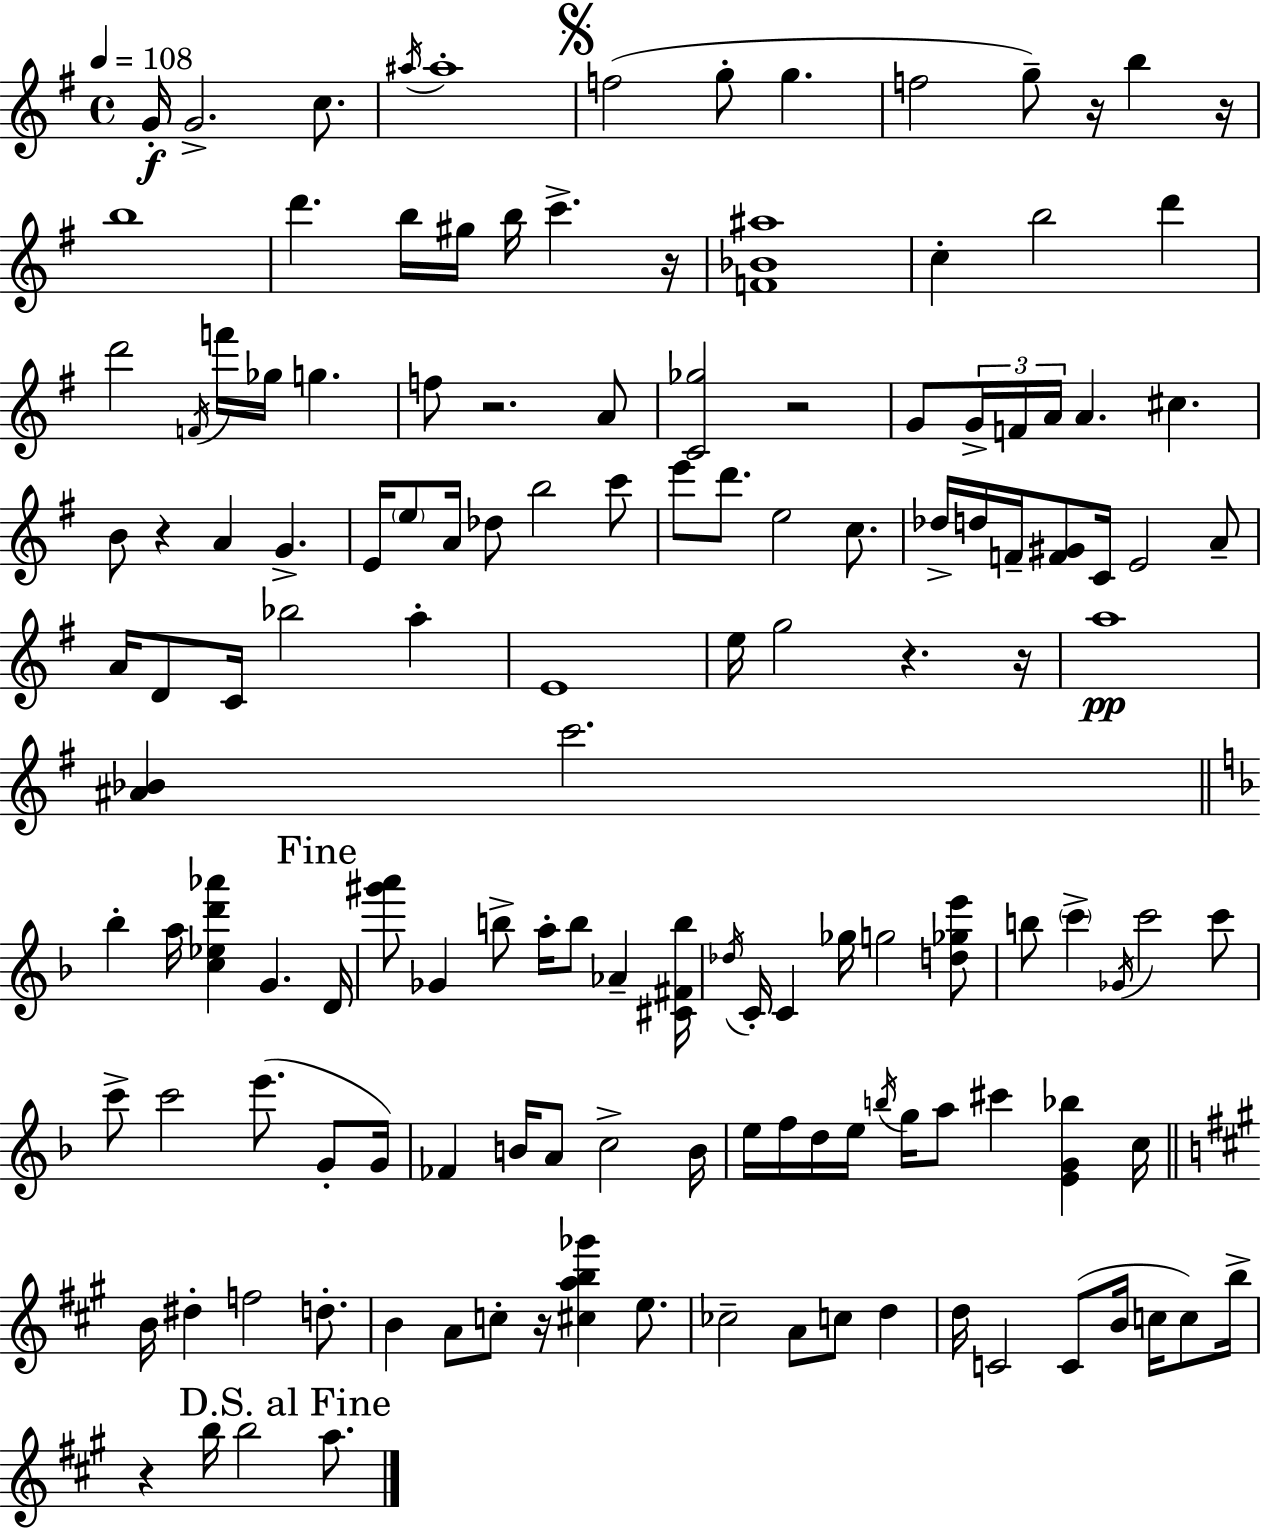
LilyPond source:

{
  \clef treble
  \time 4/4
  \defaultTimeSignature
  \key e \minor
  \tempo 4 = 108
  g'16-.\f g'2.-> c''8. | \acciaccatura { ais''16 } ais''1-. | \mark \markup { \musicglyph "scripts.segno" } f''2( g''8-. g''4. | f''2 g''8--) r16 b''4 r16 | \break b''1 | d'''4. b''16 gis''16 b''16 c'''4.-> r16 | <f' bes' ais''>1 | c''4-. b''2 d'''4 | \break d'''2 \acciaccatura { f'16 } f'''16 ges''16 g''4. | f''8 r2. a'8 | <c' ges''>2 r2 | g'8 \tuplet 3/2 { g'16-> f'16 a'16 } a'4. cis''4. | \break b'8 r4 a'4 g'4.-> | e'16 \parenthesize e''8 a'16 des''8 b''2 c'''8 | e'''8 d'''8. e''2 c''8. | des''16-> d''16 f'16-- <f' gis'>8 c'16 e'2 a'8-- | \break a'16 d'8 c'16 bes''2 a''4-. | e'1 | e''16 g''2 r4. r16 | a''1\pp | \break <ais' bes'>4 c'''2. | \bar "||" \break \key f \major bes''4-. a''16 <c'' ees'' d''' aes'''>4 g'4. d'16 | \once \override Score.RehearsalMark.break-visibility = #begin-of-line-invisible \once \override Score.RehearsalMark.self-alignment-X = #RIGHT \mark "Fine" <gis''' a'''>8 ges'4 b''8-> a''16-. b''8 aes'4-- <cis' fis' b''>16 | \acciaccatura { des''16 } c'16-. c'4 ges''16 g''2 <d'' ges'' e'''>8 | b''8 \parenthesize c'''4-> \acciaccatura { ges'16 } c'''2 c'''8 | \break c'''8-> c'''2 e'''8.( g'8-. g'16) | fes'4 b'16 a'8 c''2-> b'16 | e''16 f''16 d''16 e''16 \acciaccatura { b''16 } g''16 a''8 cis'''4 <e' g' bes''>4 c''16 | \bar "||" \break \key a \major b'16 dis''4-. f''2 d''8.-. | b'4 a'8 c''8-. r16 <cis'' a'' b'' ges'''>4 e''8. | ces''2-- a'8 c''8 d''4 | d''16 c'2 c'8( b'16 c''16 c''8) b''16-> | \break r4 b''16 b''2 a''8. | \once \override Score.RehearsalMark.break-visibility = #begin-of-line-invisible \once \override Score.RehearsalMark.self-alignment-X = #RIGHT \mark "D.S. al Fine" \bar "|."
}